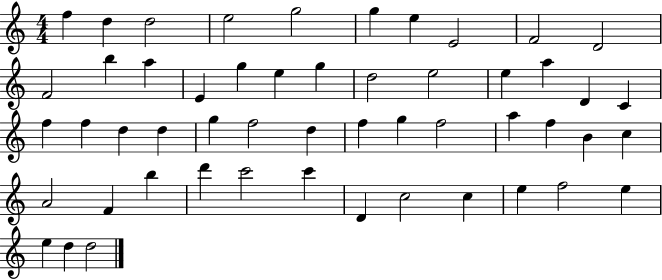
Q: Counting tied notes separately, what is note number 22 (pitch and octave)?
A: D4